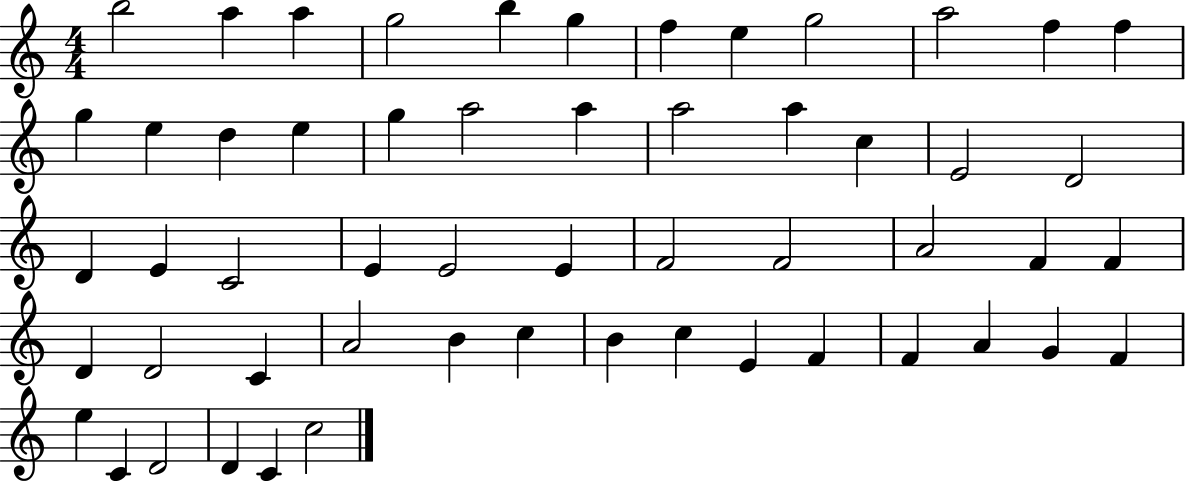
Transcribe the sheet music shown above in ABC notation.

X:1
T:
M:4/4
L:1/8
K:C
b4 a2 a2 | g4 b2 g2 | f2 e2 g4 | a4 f2 f2 |
g2 e2 d2 e2 | g2 a4 a2 | a4 a2 c2 | E4 D4 |
D2 E2 C4 | E2 E4 E2 | F4 F4 | A4 F2 F2 |
D2 D4 C2 | A4 B2 c2 | B2 c2 E2 F2 | F2 A2 G2 F2 |
e2 C2 D4 | D2 C2 c4 |]